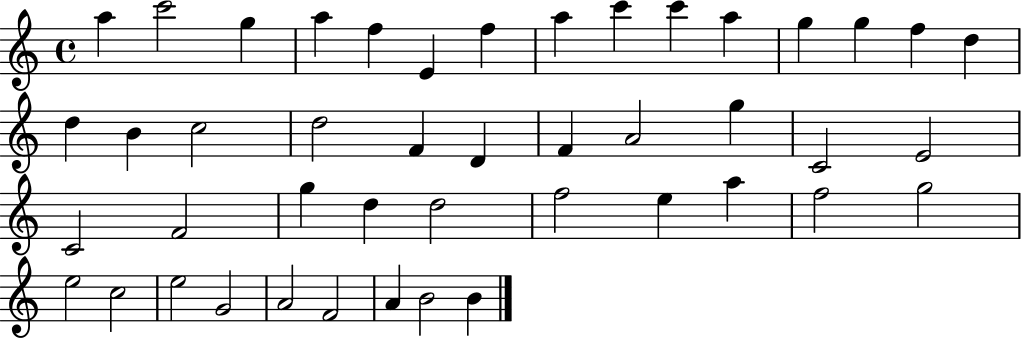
X:1
T:
M:C
L:1/8
K:C
a2 c'4 g2 | a2 f2 E2 f2 | a2 c'2 c'2 a2 | g2 g2 f2 d2 |
d2 B2 c4 | d4 F2 D2 | F2 A4 g2 | C4 E4 |
C4 F4 | g2 d2 d4 | f4 e2 a2 | f4 g4 |
e4 c4 | e4 G4 | A4 F4 | A2 B4 B2 |]